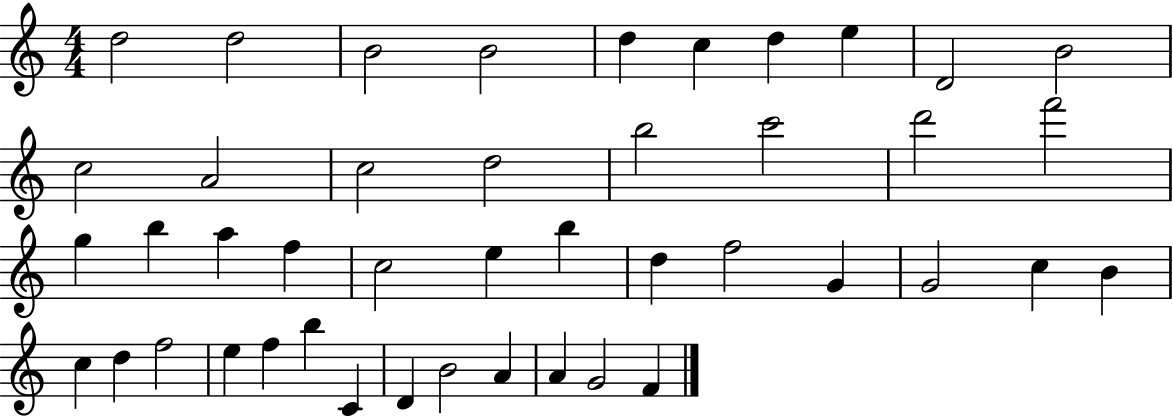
D5/h D5/h B4/h B4/h D5/q C5/q D5/q E5/q D4/h B4/h C5/h A4/h C5/h D5/h B5/h C6/h D6/h F6/h G5/q B5/q A5/q F5/q C5/h E5/q B5/q D5/q F5/h G4/q G4/h C5/q B4/q C5/q D5/q F5/h E5/q F5/q B5/q C4/q D4/q B4/h A4/q A4/q G4/h F4/q